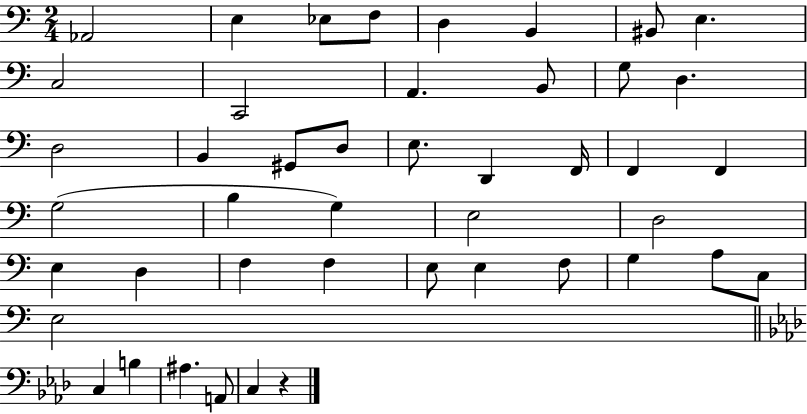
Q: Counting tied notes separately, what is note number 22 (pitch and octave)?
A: F2